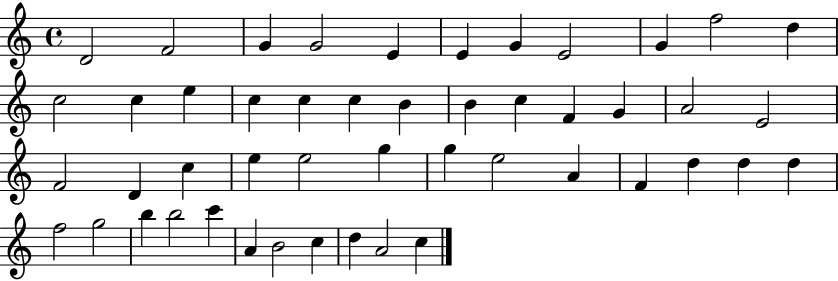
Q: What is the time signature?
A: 4/4